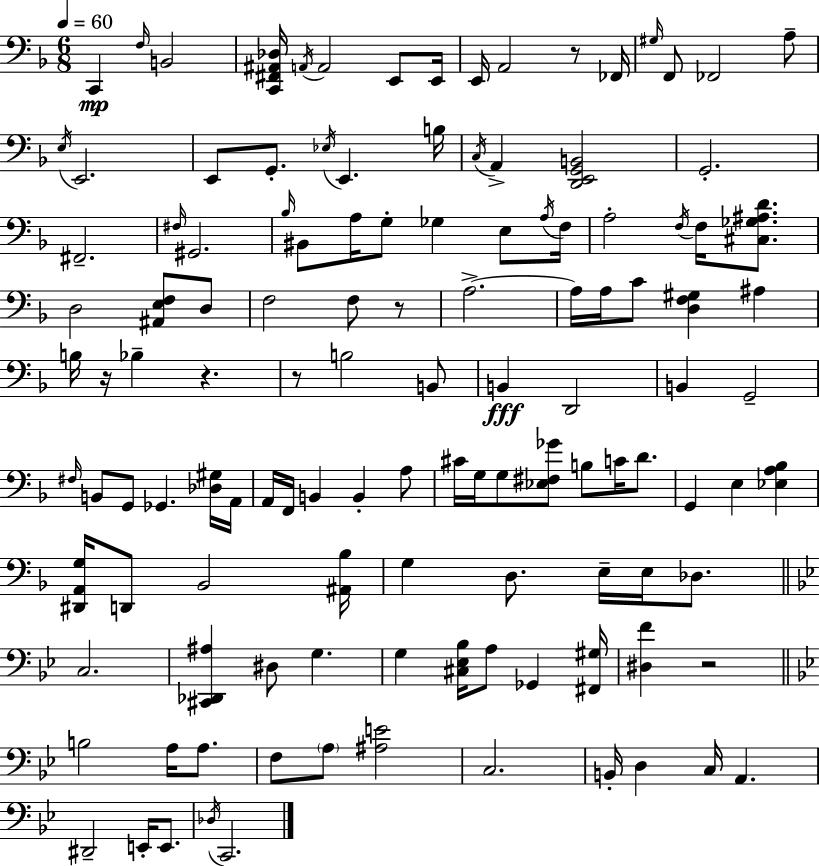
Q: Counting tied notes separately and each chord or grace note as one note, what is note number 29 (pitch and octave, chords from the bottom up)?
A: G#2